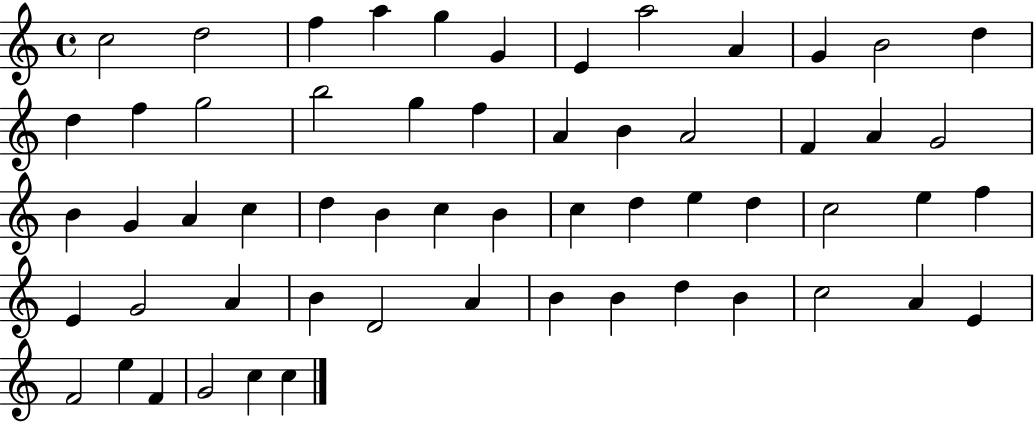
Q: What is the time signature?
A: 4/4